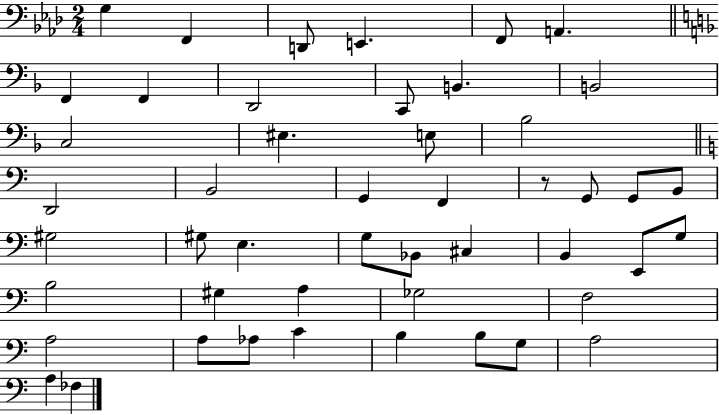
G3/q F2/q D2/e E2/q. F2/e A2/q. F2/q F2/q D2/h C2/e B2/q. B2/h C3/h E#3/q. E3/e Bb3/h D2/h B2/h G2/q F2/q R/e G2/e G2/e B2/e G#3/h G#3/e E3/q. G3/e Bb2/e C#3/q B2/q E2/e G3/e B3/h G#3/q A3/q Gb3/h F3/h A3/h A3/e Ab3/e C4/q B3/q B3/e G3/e A3/h A3/q Fb3/q